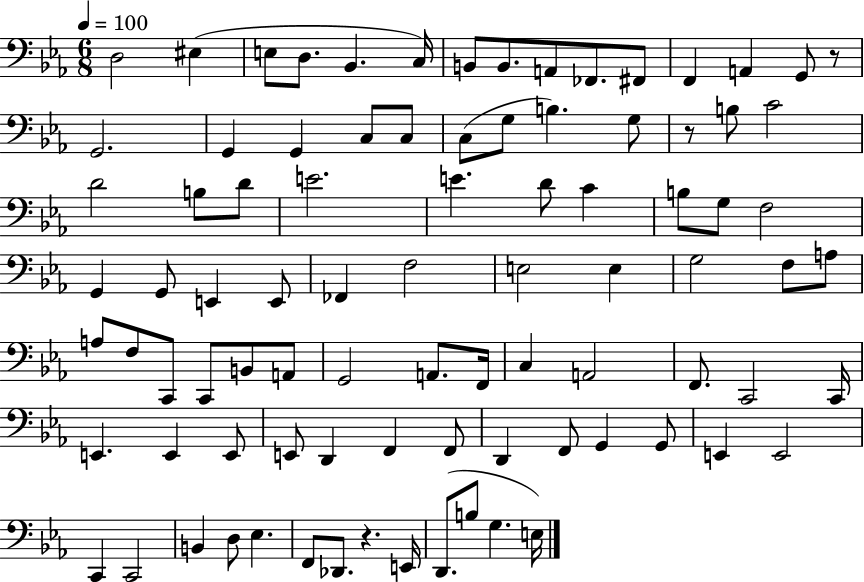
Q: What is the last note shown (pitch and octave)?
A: E3